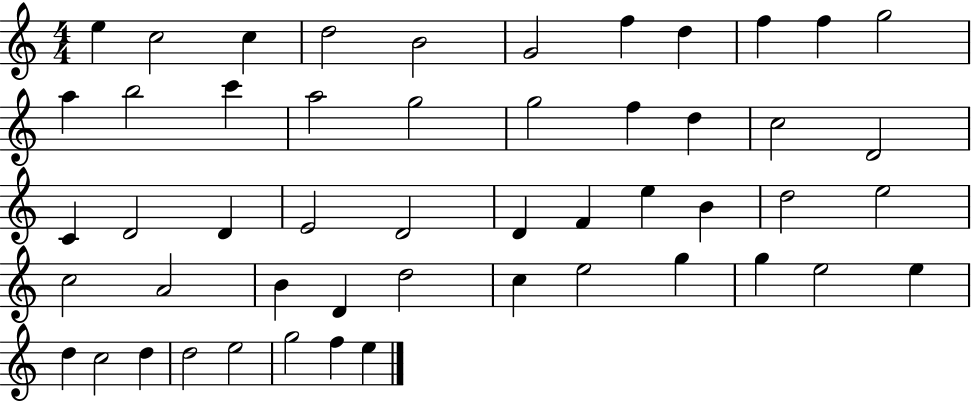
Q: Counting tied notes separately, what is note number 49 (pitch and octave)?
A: G5